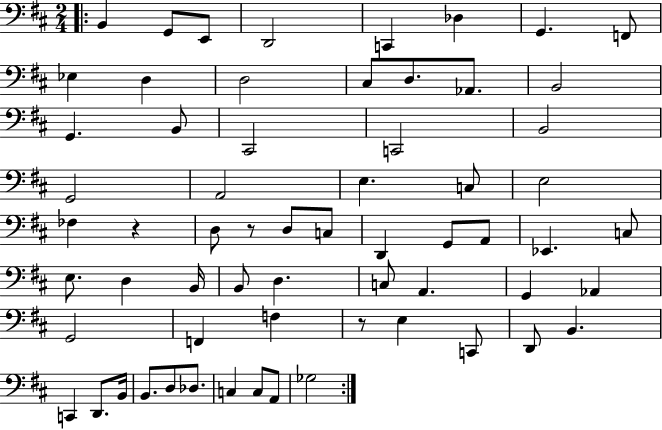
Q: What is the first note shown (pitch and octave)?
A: B2